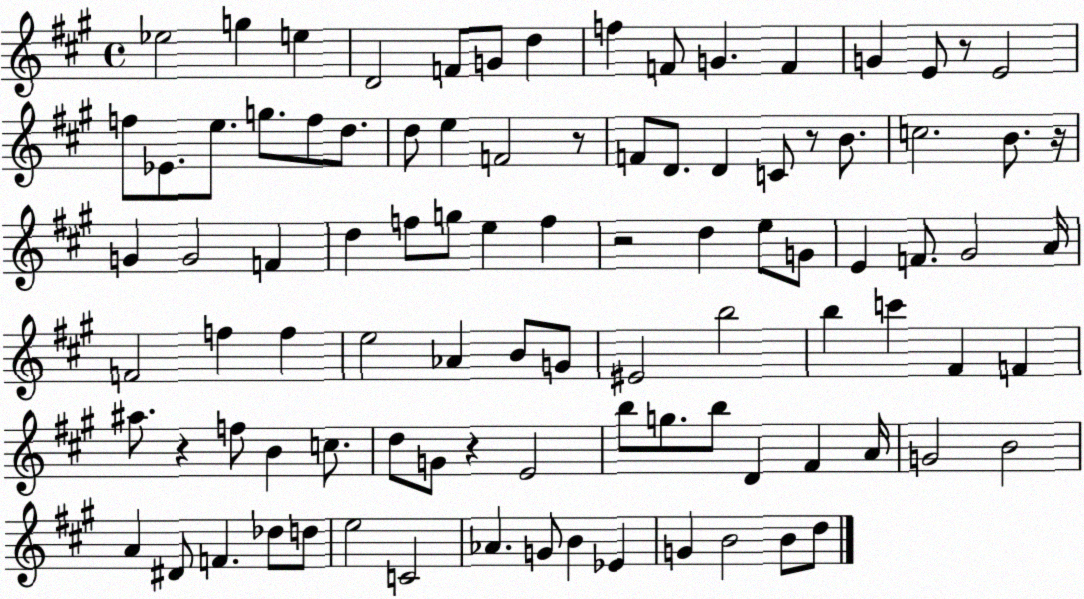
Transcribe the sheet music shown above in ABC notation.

X:1
T:
M:C
L:1/8
K:A
_e4 =g2 =e2 | D4 =F =G d2 | =f2 =F =G3 =F2 | =G2 E z E4 |
=f _E3/2 =e3/2 =g3/2 =f d3/2 | d e2 =F4 z | =F D3/2 D2 =C z B3/2 | =c6 B3/2 z/2 |
=G2 =G4 =F2 | d2 =f =g e2 =f2 | z4 d2 e =G | E2 =F3/2 G4 A/2 |
=F4 =f2 =f2 | e4 _A2 B =G | ^E4 b4 | b2 =c'2 F2 =F2 |
^a3/2 z2 =f B2 =c3/2 | d =G z2 E4 | b =g3/2 b D2 F2 A/2 | =G4 B4 |
A2 ^D =F3 _d =d | e4 =C4 | _A3 =G B2 _E2 | =G2 B4 B d |]